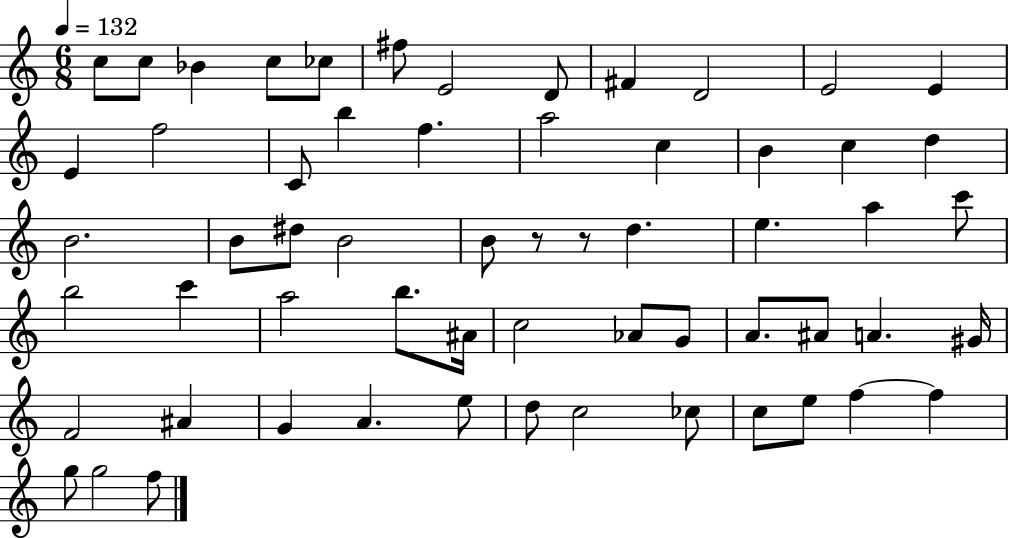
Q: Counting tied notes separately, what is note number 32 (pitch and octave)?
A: B5